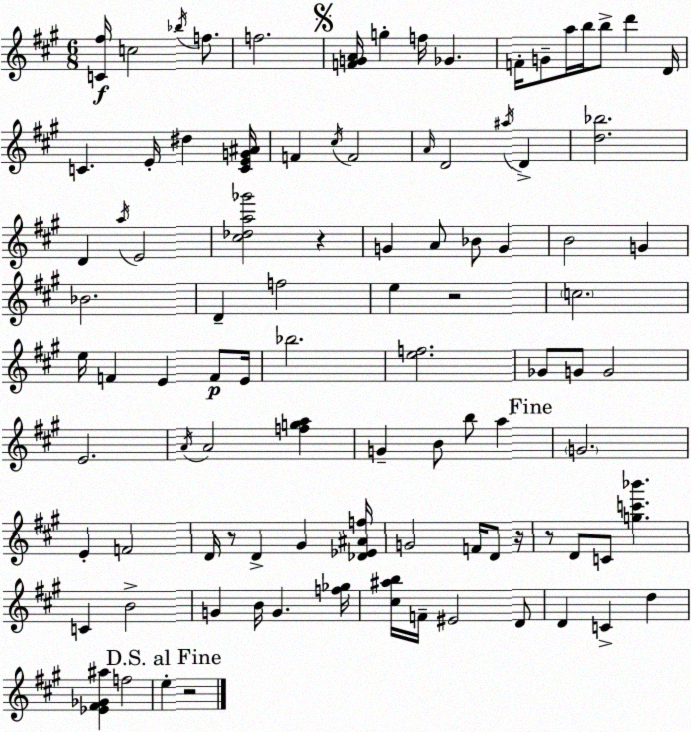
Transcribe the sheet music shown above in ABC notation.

X:1
T:
M:6/8
L:1/8
K:A
!f![=Cf]/2 =c4 {/_b/2} =f3/2 | =f6 !segno!| [=F=GA]/2 .=g2 =f/2 _G3 | .=F/2 !tenuto!=G a/2 b/2 !accent!b d'2 D/2 |
=C3 .E/2 ^d2 [=CE=G^A]/2 | =F2 {/c/2} =F4 | {A/2} D4 {/^a/2} !accent!D2 | [d_b]6 |
D2 {/a/2} E4 | [c_da_g']4 z2 | =G2 A _B =G2 | B4 =G2 |
_B6 | !tenuto!D2 =f4 | e2 z4 | =c6 |
e/2 =F2 E2 !p!=F E/2 | _b6 | [e=f]6 | _G =G =G4 |
E6 | {/A/2} A4 [=f=ga]2 | !tenuto!=G2 B b a2 "^Fine"| =G6 |
.E2 =F4 | D/2 z !accent!D2 G2 [_D_E^A=f]/2 | =G4 =F/2 D z/2 | z D =C [=g=c'_b']3 |
=C2 !accent!B4 | =G2 B/2 =G3 [=f_g]/2 | [c^ab]/2 !tenuto!=F/2 ^E4 D | D2 !accent!=C2 d2 |
[_EF_G^a]2 =f4 | .e2 z4 "^D.S. al Fine"|]